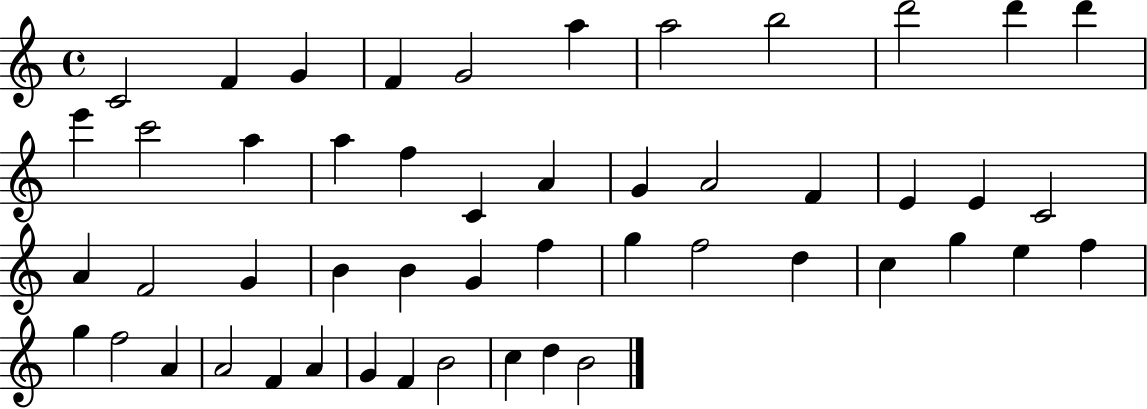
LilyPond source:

{
  \clef treble
  \time 4/4
  \defaultTimeSignature
  \key c \major
  c'2 f'4 g'4 | f'4 g'2 a''4 | a''2 b''2 | d'''2 d'''4 d'''4 | \break e'''4 c'''2 a''4 | a''4 f''4 c'4 a'4 | g'4 a'2 f'4 | e'4 e'4 c'2 | \break a'4 f'2 g'4 | b'4 b'4 g'4 f''4 | g''4 f''2 d''4 | c''4 g''4 e''4 f''4 | \break g''4 f''2 a'4 | a'2 f'4 a'4 | g'4 f'4 b'2 | c''4 d''4 b'2 | \break \bar "|."
}